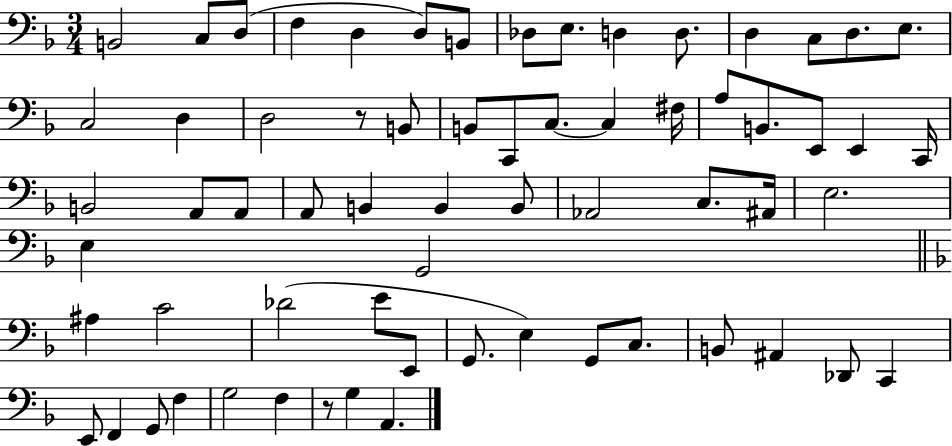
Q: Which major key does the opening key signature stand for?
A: F major